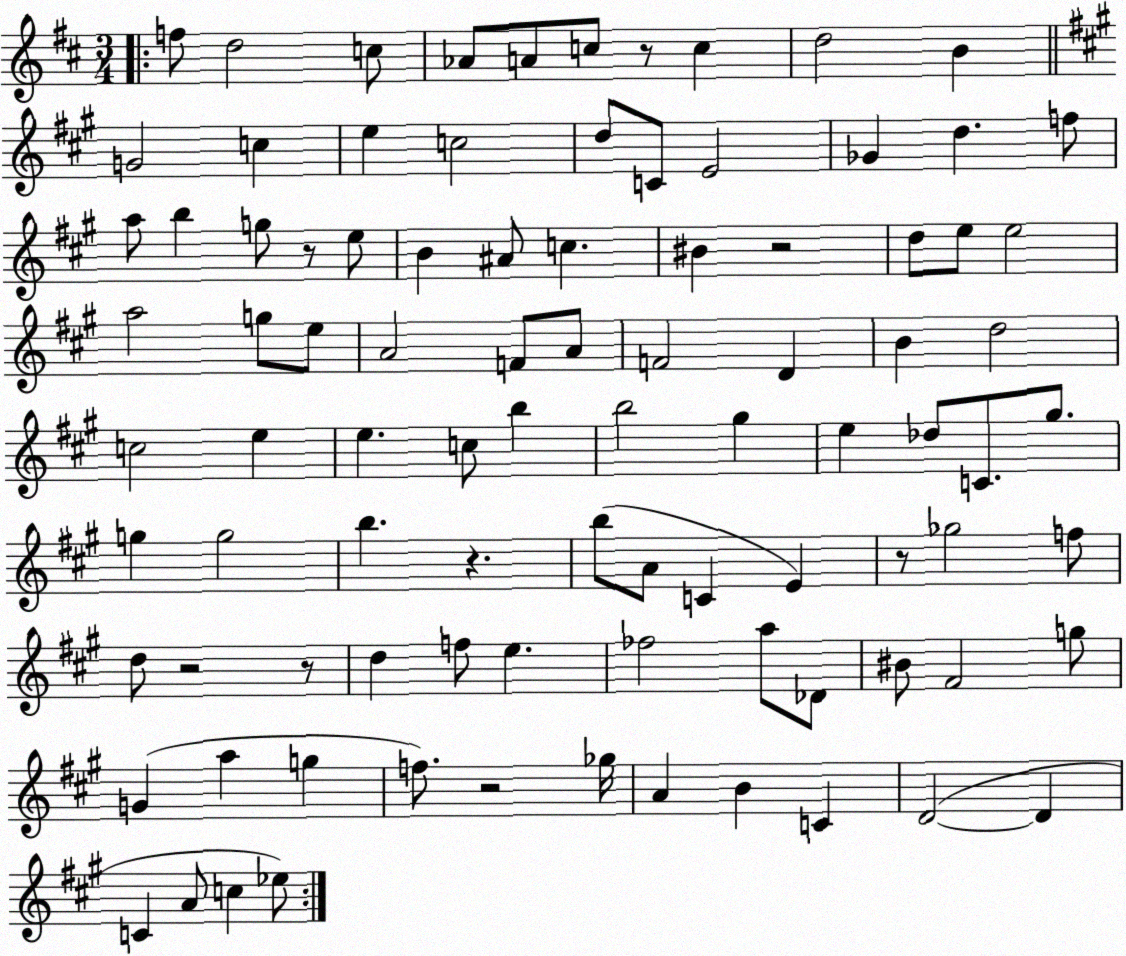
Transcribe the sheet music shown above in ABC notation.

X:1
T:
M:3/4
L:1/8
K:D
|: =f d4 =c | _A =A =c z =c2 | d4 B2 ||
K:A
=G4 =c2 | e2 =c4 | d =C E4 | _G2 d3 =f |
a b2 =g z e | B2 ^A =c3 | ^B2 z4 | d e e4 |
a4 =g e | A4 =F A | =F4 D2 | B2 d4 |
=c4 e2 | e3 =c b2 | b4 g2 | e2 _d =C3/2 g3/2 |
=g2 =g4 | b3 z3 | (b A =C2 E2) | z _g4 =f |
d z4 z | d2 =f e3 | _f4 a _D | ^B F4 =g |
(=G2 a2 =g2 | =f3/2) z4 _g/2 | A2 B2 =C2 | (D4- D2 |
=C2 A =c2 _e) :|